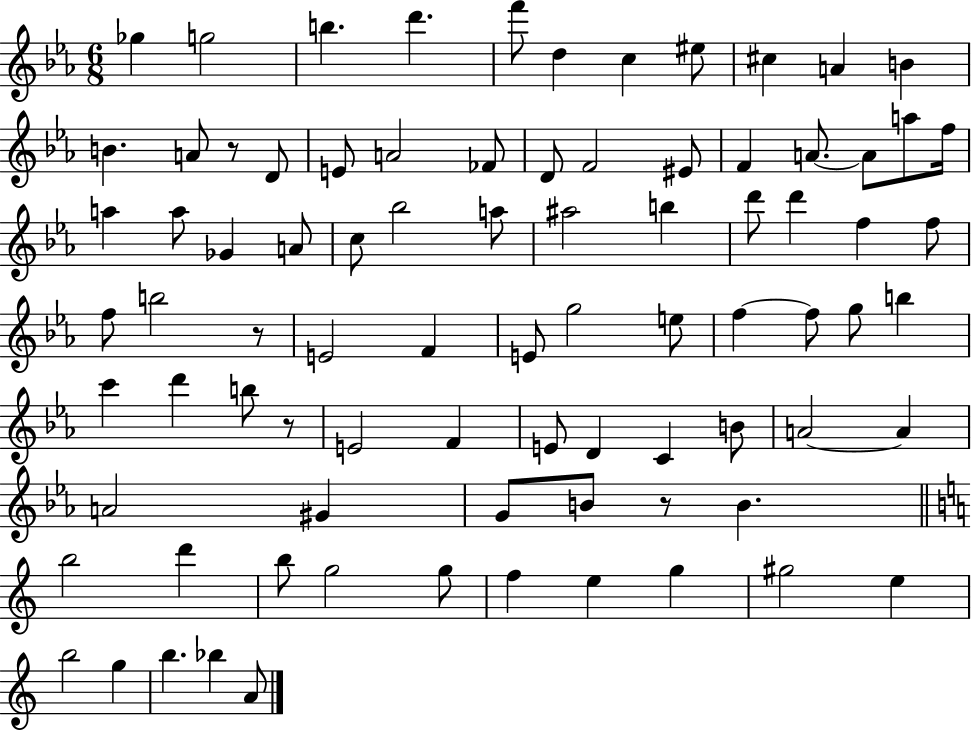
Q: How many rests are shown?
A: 4